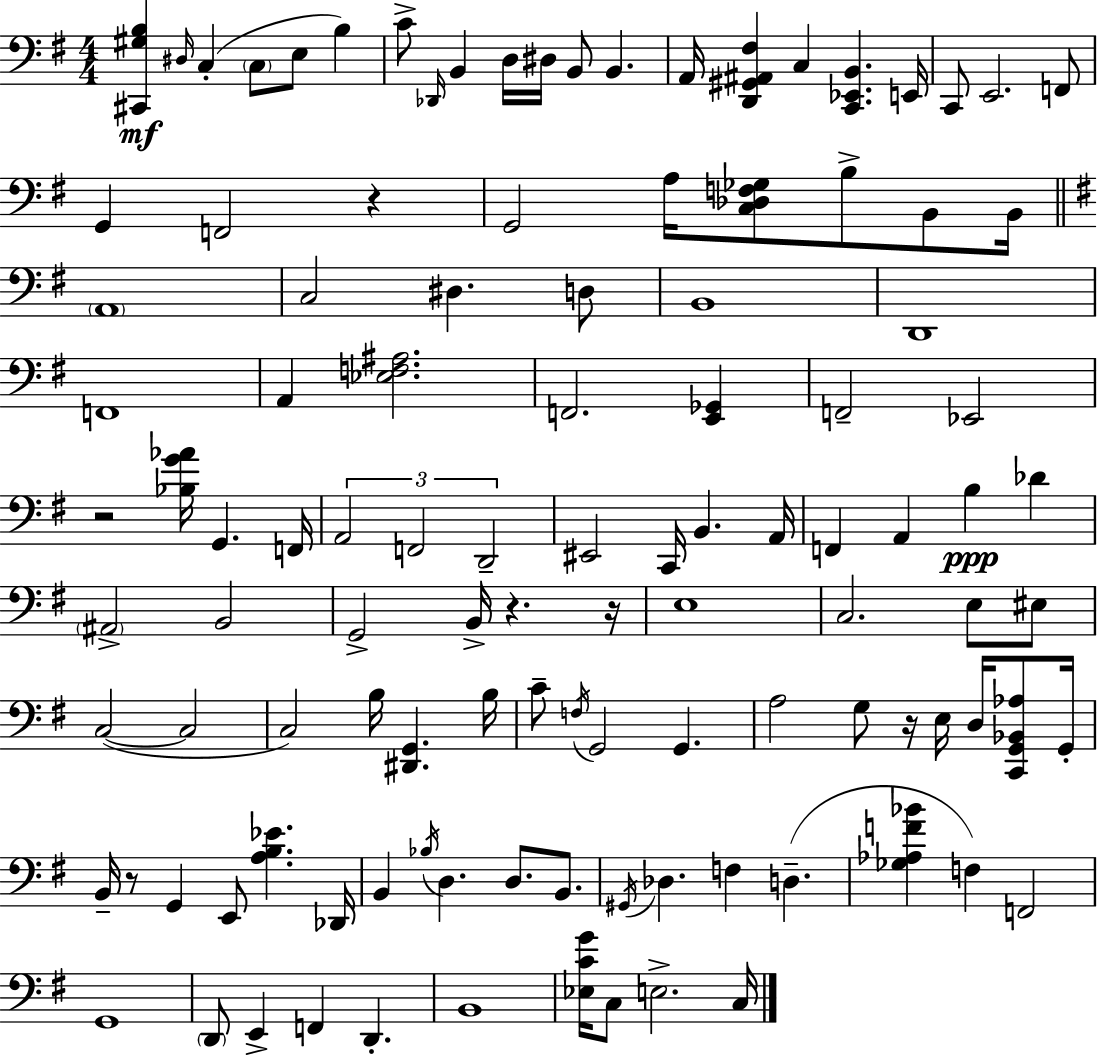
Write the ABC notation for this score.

X:1
T:
M:4/4
L:1/8
K:Em clef=bass
!mf![^C,,^G,B,]2 {^D,/2} (.=C,2 =C, E, B,2) | !accent!C {_D,,/2} B,,2 =D,/2 ^D,/2 B,, B,,3 | A,,/2 [D,,^G,,^A,,F,]2 C,2 [C,,_E,,B,,]3 =E,,/2 | C,, E,,6 =F,, |
G,,2 =F,,4 z2 | G,,4 A,/2 [C,_D,=F,_G,] !accent!B, B,, B,,/2 ||
K:G clef=bass
A,,8 | C,4 ^D,3 =D, | B,,8 | D,,8 |
=F,,8 | A,,2 [_E,=F,^A,]6 | =F,,6 [E,,_G,,]2 | !tenuto!=F,,4 _E,,4 |
z4 [_B,G_A]/2 G,,3 =F,,/2 | (3A,,4 =F,,4 !tenuto!D,,4 | ^E,,4 C,,/2 B,,3 A,,/2 | =F,,2 A,,2 !ppp!B,2 _D2 |
!accent!^A,,4 B,,4 | !accent!G,,4 !accent!B,,/2 z3 z/2 | E,8 | C,6 E, ^E, |
(C,4- C,4 | C,4) B,/2 [^D,,G,,]3 B,/2 | !tenuto!C {/=F,/2} G,,4 G,,3 | A,4 G, z/2 E,/2 D,/2 [C,,G,,_B,,_A,] .G,,/2 |
!tenuto!B,,/2 z G,,2 E,, [A,B,_E]3 _D,,/2 | B,,2 {/_B,/2} D,3 D,3/2 =B,,3/2 | {/^G,,/2} _D,3 =F,2 (!tenuto!=D,3 | [_G,_A,=F_B]2 =F,2) =F,,4 |
G,,8 | D,, !accent!E,,2 =F,,2 .D,,3 | B,,8 | [_E,CG]/2 C, !accent!=E,6 C,/2 |]